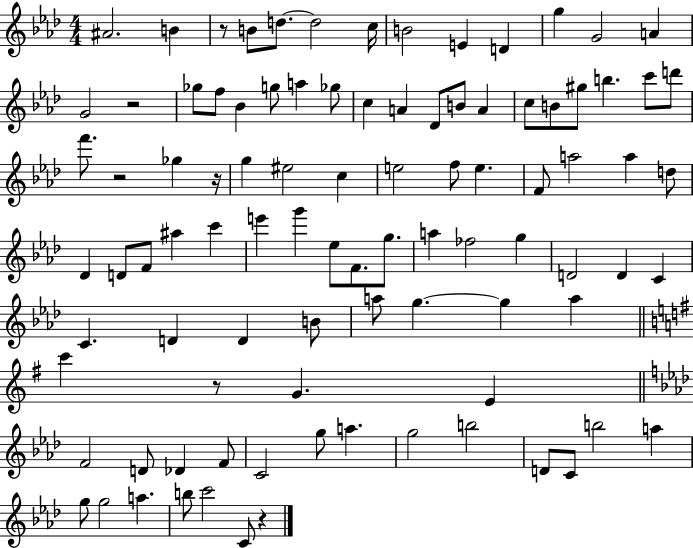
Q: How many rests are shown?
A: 6